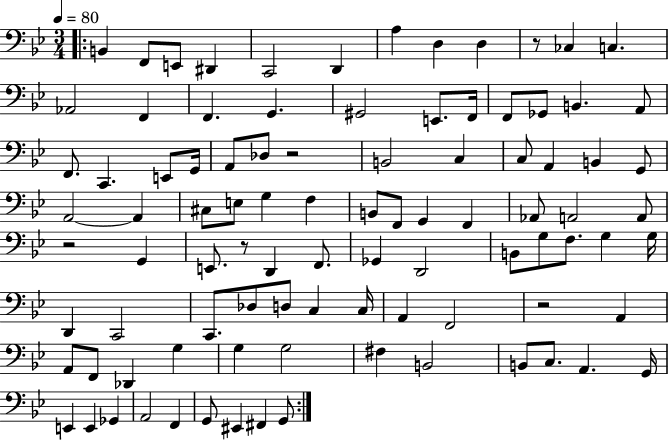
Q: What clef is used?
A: bass